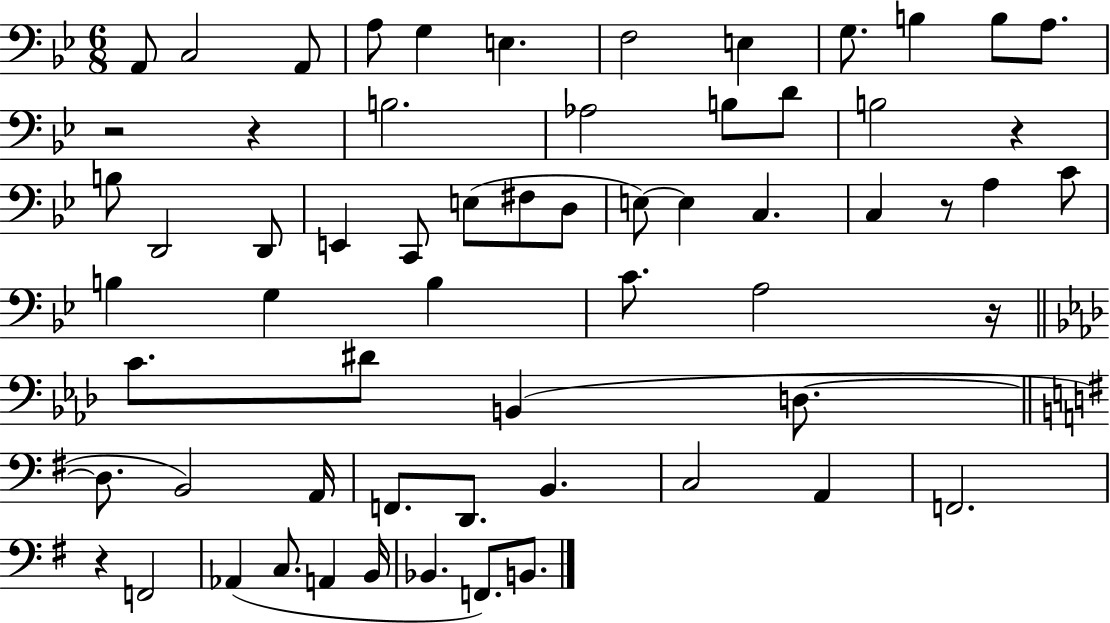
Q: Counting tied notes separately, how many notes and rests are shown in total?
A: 63